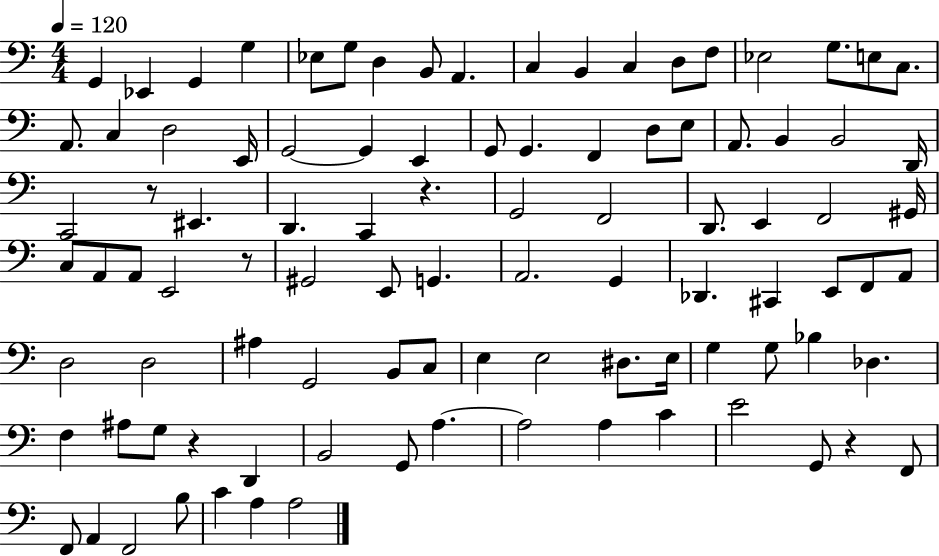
{
  \clef bass
  \numericTimeSignature
  \time 4/4
  \key c \major
  \tempo 4 = 120
  g,4 ees,4 g,4 g4 | ees8 g8 d4 b,8 a,4. | c4 b,4 c4 d8 f8 | ees2 g8. e8 c8. | \break a,8. c4 d2 e,16 | g,2~ g,4 e,4 | g,8 g,4. f,4 d8 e8 | a,8. b,4 b,2 d,16 | \break c,2 r8 eis,4. | d,4. c,4 r4. | g,2 f,2 | d,8. e,4 f,2 gis,16 | \break c8 a,8 a,8 e,2 r8 | gis,2 e,8 g,4. | a,2. g,4 | des,4. cis,4 e,8 f,8 a,8 | \break d2 d2 | ais4 g,2 b,8 c8 | e4 e2 dis8. e16 | g4 g8 bes4 des4. | \break f4 ais8 g8 r4 d,4 | b,2 g,8 a4.~ | a2 a4 c'4 | e'2 g,8 r4 f,8 | \break f,8 a,4 f,2 b8 | c'4 a4 a2 | \bar "|."
}